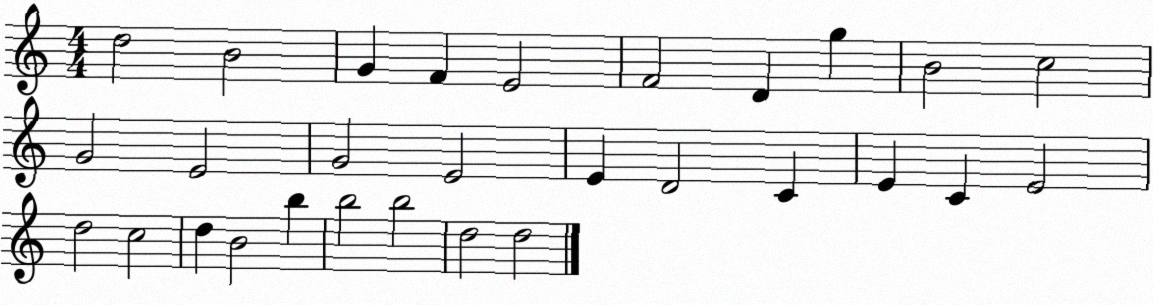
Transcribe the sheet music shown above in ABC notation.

X:1
T:
M:4/4
L:1/8
K:C
d4 B4 | G2 F2 E4 | F4 D2 g2 | B4 c4 |
G4 E4 | G4 E4 | E2 D4 C2 | E2 C2 E4 |
d4 c4 | d2 B4 b2 | b4 b4 | d4 d4 |]